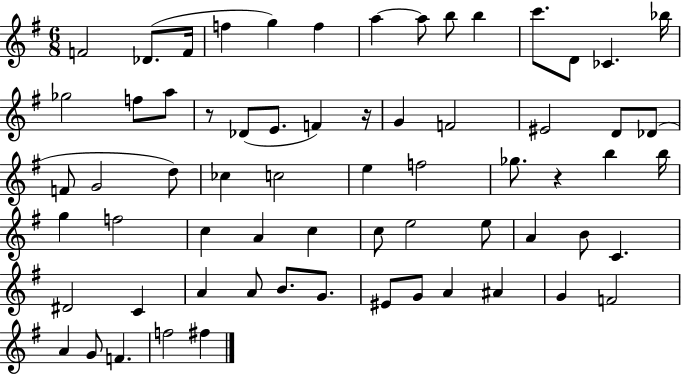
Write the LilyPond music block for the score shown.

{
  \clef treble
  \numericTimeSignature
  \time 6/8
  \key g \major
  f'2 des'8.( f'16 | f''4 g''4) f''4 | a''4~ a''8 b''8 b''4 | c'''8. d'8 ces'4. bes''16 | \break ges''2 f''8 a''8 | r8 des'8( e'8. f'4) r16 | g'4 f'2 | eis'2 d'8 des'8( | \break f'8 g'2 d''8) | ces''4 c''2 | e''4 f''2 | ges''8. r4 b''4 b''16 | \break g''4 f''2 | c''4 a'4 c''4 | c''8 e''2 e''8 | a'4 b'8 c'4. | \break dis'2 c'4 | a'4 a'8 b'8. g'8. | eis'8 g'8 a'4 ais'4 | g'4 f'2 | \break a'4 g'8 f'4. | f''2 fis''4 | \bar "|."
}